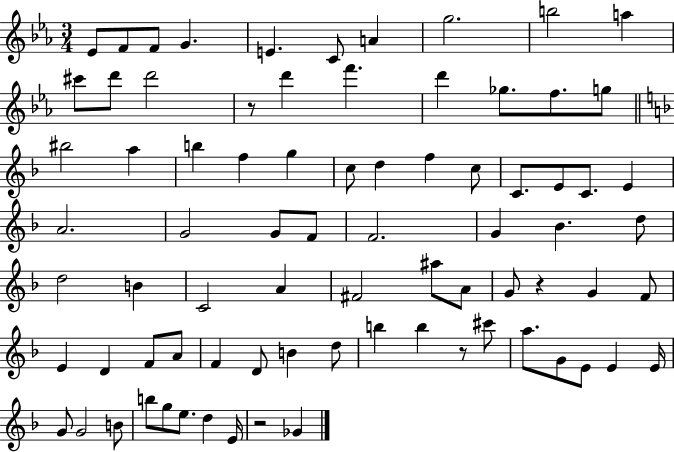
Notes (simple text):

Eb4/e F4/e F4/e G4/q. E4/q. C4/e A4/q G5/h. B5/h A5/q C#6/e D6/e D6/h R/e D6/q F6/q. D6/q Gb5/e. F5/e. G5/e B#5/h A5/q B5/q F5/q G5/q C5/e D5/q F5/q C5/e C4/e. E4/e C4/e. E4/q A4/h. G4/h G4/e F4/e F4/h. G4/q Bb4/q. D5/e D5/h B4/q C4/h A4/q F#4/h A#5/e A4/e G4/e R/q G4/q F4/e E4/q D4/q F4/e A4/e F4/q D4/e B4/q D5/e B5/q B5/q R/e C#6/e A5/e. G4/e E4/e E4/q E4/s G4/e G4/h B4/e B5/e G5/e E5/e. D5/q E4/s R/h Gb4/q